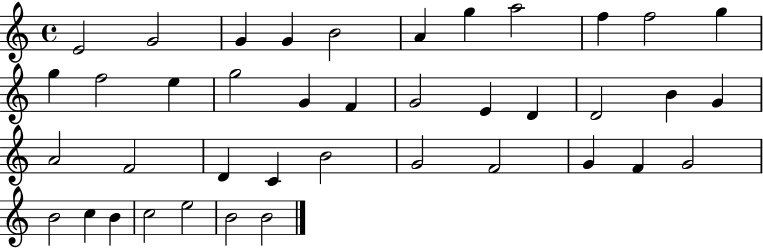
{
  \clef treble
  \time 4/4
  \defaultTimeSignature
  \key c \major
  e'2 g'2 | g'4 g'4 b'2 | a'4 g''4 a''2 | f''4 f''2 g''4 | \break g''4 f''2 e''4 | g''2 g'4 f'4 | g'2 e'4 d'4 | d'2 b'4 g'4 | \break a'2 f'2 | d'4 c'4 b'2 | g'2 f'2 | g'4 f'4 g'2 | \break b'2 c''4 b'4 | c''2 e''2 | b'2 b'2 | \bar "|."
}